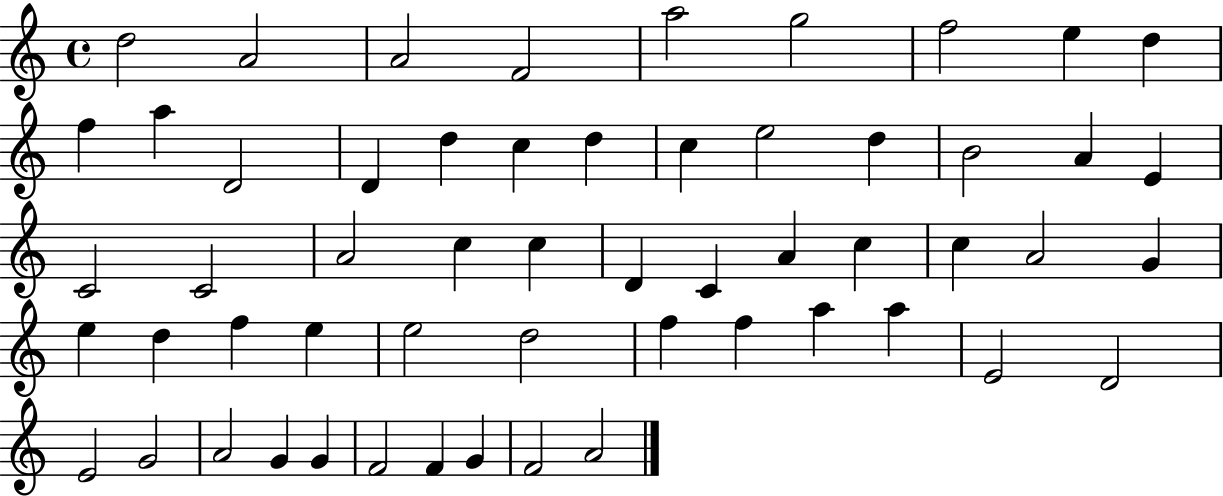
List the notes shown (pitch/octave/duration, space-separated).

D5/h A4/h A4/h F4/h A5/h G5/h F5/h E5/q D5/q F5/q A5/q D4/h D4/q D5/q C5/q D5/q C5/q E5/h D5/q B4/h A4/q E4/q C4/h C4/h A4/h C5/q C5/q D4/q C4/q A4/q C5/q C5/q A4/h G4/q E5/q D5/q F5/q E5/q E5/h D5/h F5/q F5/q A5/q A5/q E4/h D4/h E4/h G4/h A4/h G4/q G4/q F4/h F4/q G4/q F4/h A4/h